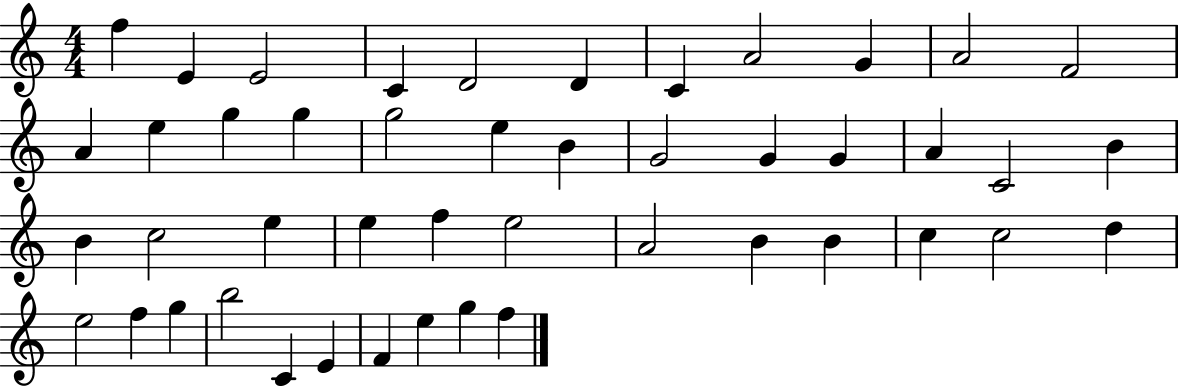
{
  \clef treble
  \numericTimeSignature
  \time 4/4
  \key c \major
  f''4 e'4 e'2 | c'4 d'2 d'4 | c'4 a'2 g'4 | a'2 f'2 | \break a'4 e''4 g''4 g''4 | g''2 e''4 b'4 | g'2 g'4 g'4 | a'4 c'2 b'4 | \break b'4 c''2 e''4 | e''4 f''4 e''2 | a'2 b'4 b'4 | c''4 c''2 d''4 | \break e''2 f''4 g''4 | b''2 c'4 e'4 | f'4 e''4 g''4 f''4 | \bar "|."
}